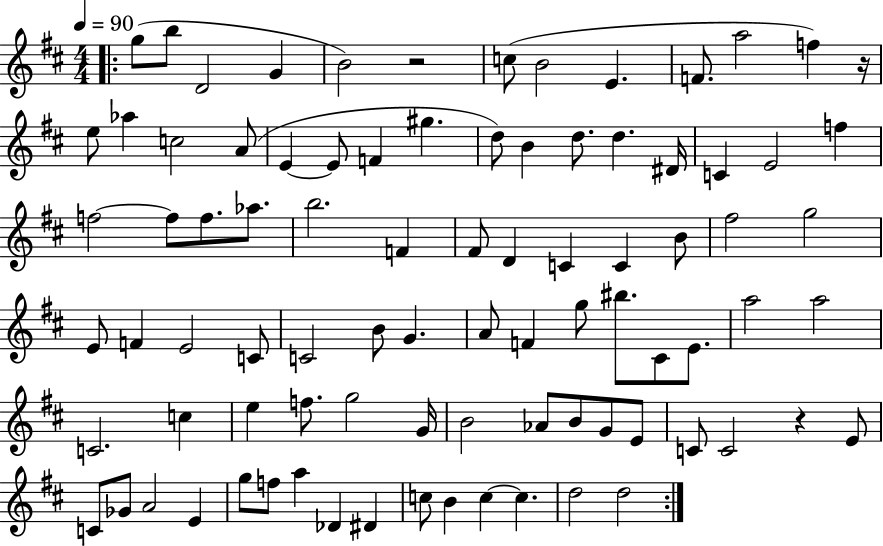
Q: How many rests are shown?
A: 3